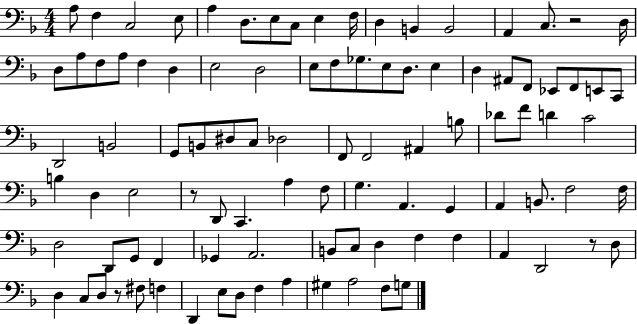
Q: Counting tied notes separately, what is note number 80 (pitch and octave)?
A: D3